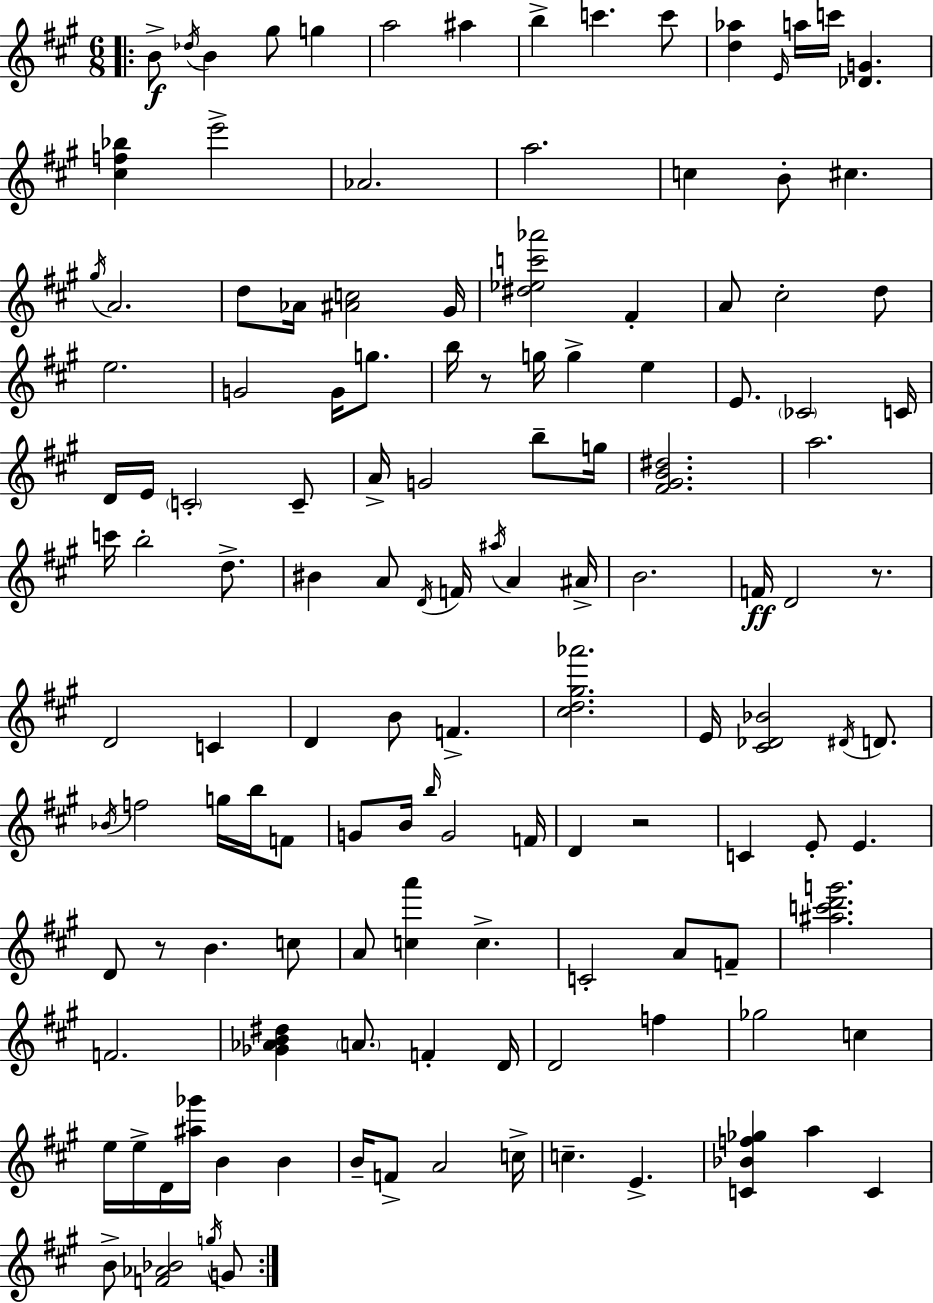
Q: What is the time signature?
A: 6/8